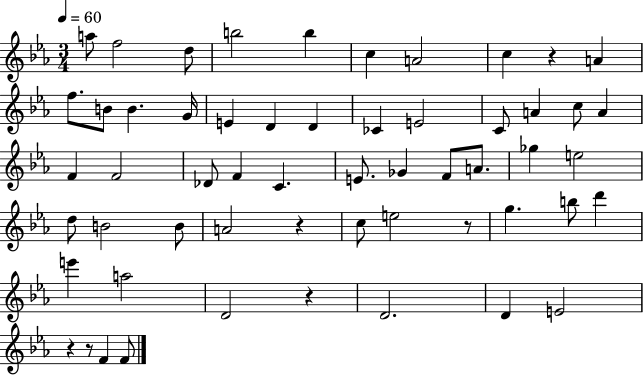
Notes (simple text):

A5/e F5/h D5/e B5/h B5/q C5/q A4/h C5/q R/q A4/q F5/e. B4/e B4/q. G4/s E4/q D4/q D4/q Cb4/q E4/h C4/e A4/q C5/e A4/q F4/q F4/h Db4/e F4/q C4/q. E4/e. Gb4/q F4/e A4/e. Gb5/q E5/h D5/e B4/h B4/e A4/h R/q C5/e E5/h R/e G5/q. B5/e D6/q E6/q A5/h D4/h R/q D4/h. D4/q E4/h R/q R/e F4/q F4/e